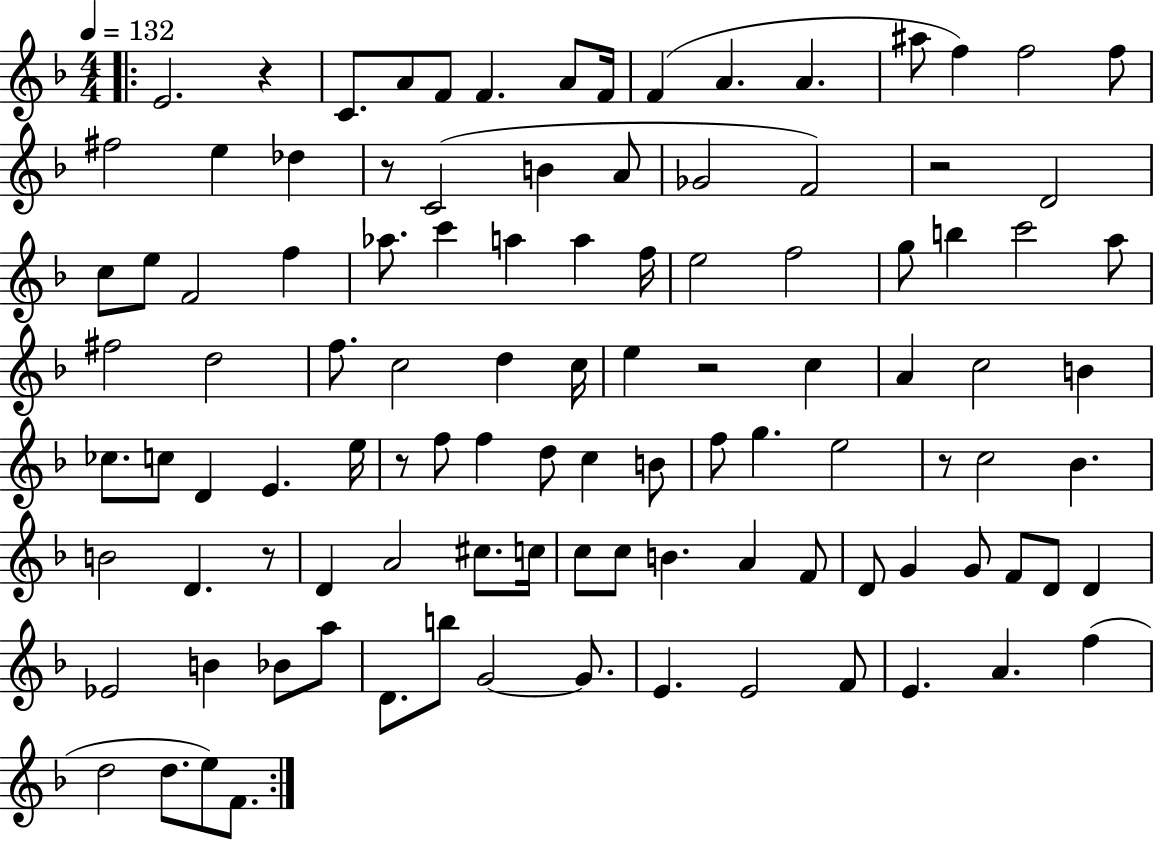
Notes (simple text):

E4/h. R/q C4/e. A4/e F4/e F4/q. A4/e F4/s F4/q A4/q. A4/q. A#5/e F5/q F5/h F5/e F#5/h E5/q Db5/q R/e C4/h B4/q A4/e Gb4/h F4/h R/h D4/h C5/e E5/e F4/h F5/q Ab5/e. C6/q A5/q A5/q F5/s E5/h F5/h G5/e B5/q C6/h A5/e F#5/h D5/h F5/e. C5/h D5/q C5/s E5/q R/h C5/q A4/q C5/h B4/q Cb5/e. C5/e D4/q E4/q. E5/s R/e F5/e F5/q D5/e C5/q B4/e F5/e G5/q. E5/h R/e C5/h Bb4/q. B4/h D4/q. R/e D4/q A4/h C#5/e. C5/s C5/e C5/e B4/q. A4/q F4/e D4/e G4/q G4/e F4/e D4/e D4/q Eb4/h B4/q Bb4/e A5/e D4/e. B5/e G4/h G4/e. E4/q. E4/h F4/e E4/q. A4/q. F5/q D5/h D5/e. E5/e F4/e.